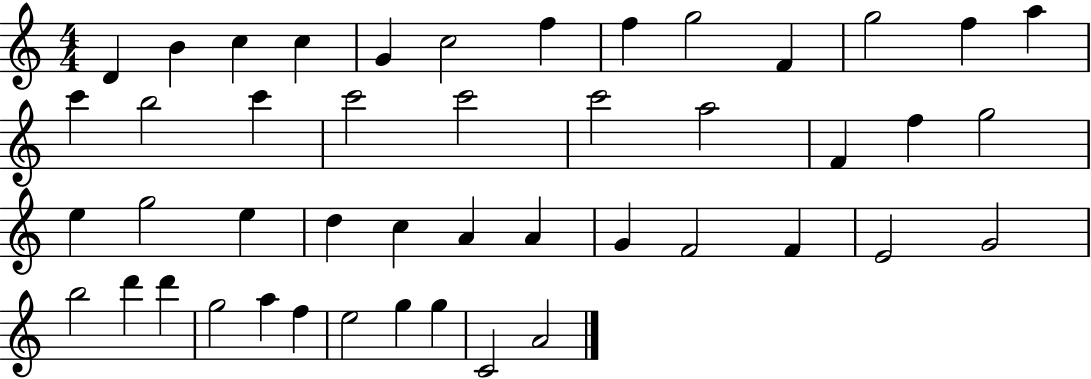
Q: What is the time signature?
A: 4/4